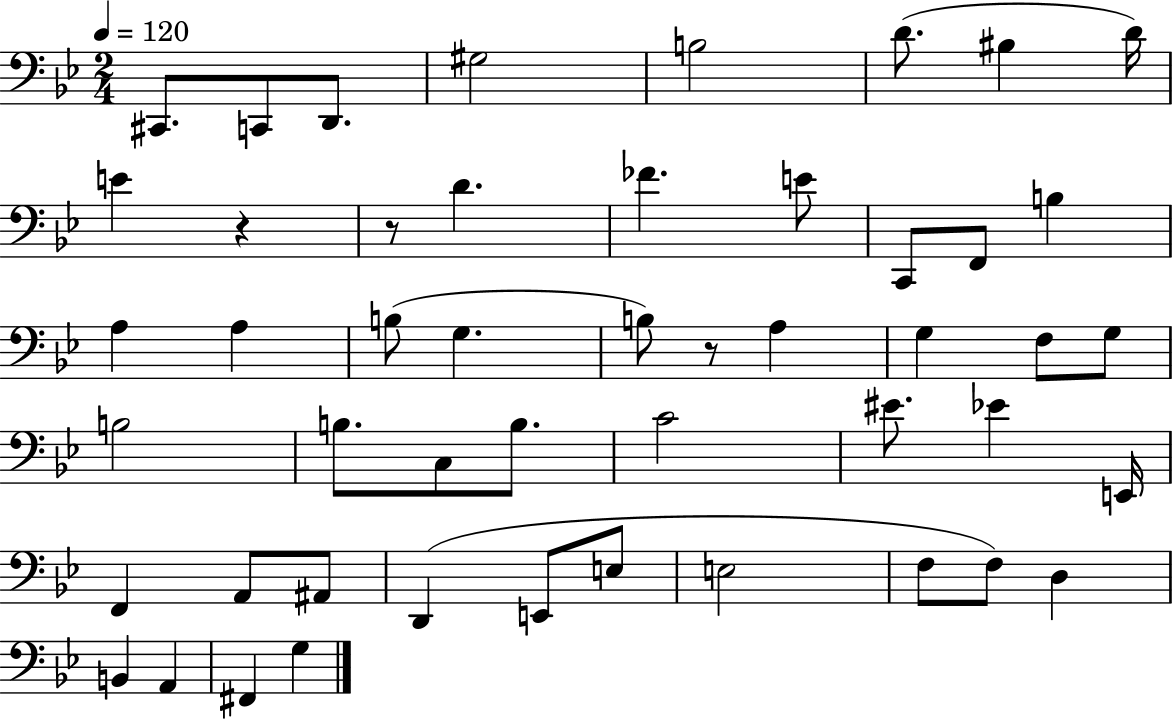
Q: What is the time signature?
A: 2/4